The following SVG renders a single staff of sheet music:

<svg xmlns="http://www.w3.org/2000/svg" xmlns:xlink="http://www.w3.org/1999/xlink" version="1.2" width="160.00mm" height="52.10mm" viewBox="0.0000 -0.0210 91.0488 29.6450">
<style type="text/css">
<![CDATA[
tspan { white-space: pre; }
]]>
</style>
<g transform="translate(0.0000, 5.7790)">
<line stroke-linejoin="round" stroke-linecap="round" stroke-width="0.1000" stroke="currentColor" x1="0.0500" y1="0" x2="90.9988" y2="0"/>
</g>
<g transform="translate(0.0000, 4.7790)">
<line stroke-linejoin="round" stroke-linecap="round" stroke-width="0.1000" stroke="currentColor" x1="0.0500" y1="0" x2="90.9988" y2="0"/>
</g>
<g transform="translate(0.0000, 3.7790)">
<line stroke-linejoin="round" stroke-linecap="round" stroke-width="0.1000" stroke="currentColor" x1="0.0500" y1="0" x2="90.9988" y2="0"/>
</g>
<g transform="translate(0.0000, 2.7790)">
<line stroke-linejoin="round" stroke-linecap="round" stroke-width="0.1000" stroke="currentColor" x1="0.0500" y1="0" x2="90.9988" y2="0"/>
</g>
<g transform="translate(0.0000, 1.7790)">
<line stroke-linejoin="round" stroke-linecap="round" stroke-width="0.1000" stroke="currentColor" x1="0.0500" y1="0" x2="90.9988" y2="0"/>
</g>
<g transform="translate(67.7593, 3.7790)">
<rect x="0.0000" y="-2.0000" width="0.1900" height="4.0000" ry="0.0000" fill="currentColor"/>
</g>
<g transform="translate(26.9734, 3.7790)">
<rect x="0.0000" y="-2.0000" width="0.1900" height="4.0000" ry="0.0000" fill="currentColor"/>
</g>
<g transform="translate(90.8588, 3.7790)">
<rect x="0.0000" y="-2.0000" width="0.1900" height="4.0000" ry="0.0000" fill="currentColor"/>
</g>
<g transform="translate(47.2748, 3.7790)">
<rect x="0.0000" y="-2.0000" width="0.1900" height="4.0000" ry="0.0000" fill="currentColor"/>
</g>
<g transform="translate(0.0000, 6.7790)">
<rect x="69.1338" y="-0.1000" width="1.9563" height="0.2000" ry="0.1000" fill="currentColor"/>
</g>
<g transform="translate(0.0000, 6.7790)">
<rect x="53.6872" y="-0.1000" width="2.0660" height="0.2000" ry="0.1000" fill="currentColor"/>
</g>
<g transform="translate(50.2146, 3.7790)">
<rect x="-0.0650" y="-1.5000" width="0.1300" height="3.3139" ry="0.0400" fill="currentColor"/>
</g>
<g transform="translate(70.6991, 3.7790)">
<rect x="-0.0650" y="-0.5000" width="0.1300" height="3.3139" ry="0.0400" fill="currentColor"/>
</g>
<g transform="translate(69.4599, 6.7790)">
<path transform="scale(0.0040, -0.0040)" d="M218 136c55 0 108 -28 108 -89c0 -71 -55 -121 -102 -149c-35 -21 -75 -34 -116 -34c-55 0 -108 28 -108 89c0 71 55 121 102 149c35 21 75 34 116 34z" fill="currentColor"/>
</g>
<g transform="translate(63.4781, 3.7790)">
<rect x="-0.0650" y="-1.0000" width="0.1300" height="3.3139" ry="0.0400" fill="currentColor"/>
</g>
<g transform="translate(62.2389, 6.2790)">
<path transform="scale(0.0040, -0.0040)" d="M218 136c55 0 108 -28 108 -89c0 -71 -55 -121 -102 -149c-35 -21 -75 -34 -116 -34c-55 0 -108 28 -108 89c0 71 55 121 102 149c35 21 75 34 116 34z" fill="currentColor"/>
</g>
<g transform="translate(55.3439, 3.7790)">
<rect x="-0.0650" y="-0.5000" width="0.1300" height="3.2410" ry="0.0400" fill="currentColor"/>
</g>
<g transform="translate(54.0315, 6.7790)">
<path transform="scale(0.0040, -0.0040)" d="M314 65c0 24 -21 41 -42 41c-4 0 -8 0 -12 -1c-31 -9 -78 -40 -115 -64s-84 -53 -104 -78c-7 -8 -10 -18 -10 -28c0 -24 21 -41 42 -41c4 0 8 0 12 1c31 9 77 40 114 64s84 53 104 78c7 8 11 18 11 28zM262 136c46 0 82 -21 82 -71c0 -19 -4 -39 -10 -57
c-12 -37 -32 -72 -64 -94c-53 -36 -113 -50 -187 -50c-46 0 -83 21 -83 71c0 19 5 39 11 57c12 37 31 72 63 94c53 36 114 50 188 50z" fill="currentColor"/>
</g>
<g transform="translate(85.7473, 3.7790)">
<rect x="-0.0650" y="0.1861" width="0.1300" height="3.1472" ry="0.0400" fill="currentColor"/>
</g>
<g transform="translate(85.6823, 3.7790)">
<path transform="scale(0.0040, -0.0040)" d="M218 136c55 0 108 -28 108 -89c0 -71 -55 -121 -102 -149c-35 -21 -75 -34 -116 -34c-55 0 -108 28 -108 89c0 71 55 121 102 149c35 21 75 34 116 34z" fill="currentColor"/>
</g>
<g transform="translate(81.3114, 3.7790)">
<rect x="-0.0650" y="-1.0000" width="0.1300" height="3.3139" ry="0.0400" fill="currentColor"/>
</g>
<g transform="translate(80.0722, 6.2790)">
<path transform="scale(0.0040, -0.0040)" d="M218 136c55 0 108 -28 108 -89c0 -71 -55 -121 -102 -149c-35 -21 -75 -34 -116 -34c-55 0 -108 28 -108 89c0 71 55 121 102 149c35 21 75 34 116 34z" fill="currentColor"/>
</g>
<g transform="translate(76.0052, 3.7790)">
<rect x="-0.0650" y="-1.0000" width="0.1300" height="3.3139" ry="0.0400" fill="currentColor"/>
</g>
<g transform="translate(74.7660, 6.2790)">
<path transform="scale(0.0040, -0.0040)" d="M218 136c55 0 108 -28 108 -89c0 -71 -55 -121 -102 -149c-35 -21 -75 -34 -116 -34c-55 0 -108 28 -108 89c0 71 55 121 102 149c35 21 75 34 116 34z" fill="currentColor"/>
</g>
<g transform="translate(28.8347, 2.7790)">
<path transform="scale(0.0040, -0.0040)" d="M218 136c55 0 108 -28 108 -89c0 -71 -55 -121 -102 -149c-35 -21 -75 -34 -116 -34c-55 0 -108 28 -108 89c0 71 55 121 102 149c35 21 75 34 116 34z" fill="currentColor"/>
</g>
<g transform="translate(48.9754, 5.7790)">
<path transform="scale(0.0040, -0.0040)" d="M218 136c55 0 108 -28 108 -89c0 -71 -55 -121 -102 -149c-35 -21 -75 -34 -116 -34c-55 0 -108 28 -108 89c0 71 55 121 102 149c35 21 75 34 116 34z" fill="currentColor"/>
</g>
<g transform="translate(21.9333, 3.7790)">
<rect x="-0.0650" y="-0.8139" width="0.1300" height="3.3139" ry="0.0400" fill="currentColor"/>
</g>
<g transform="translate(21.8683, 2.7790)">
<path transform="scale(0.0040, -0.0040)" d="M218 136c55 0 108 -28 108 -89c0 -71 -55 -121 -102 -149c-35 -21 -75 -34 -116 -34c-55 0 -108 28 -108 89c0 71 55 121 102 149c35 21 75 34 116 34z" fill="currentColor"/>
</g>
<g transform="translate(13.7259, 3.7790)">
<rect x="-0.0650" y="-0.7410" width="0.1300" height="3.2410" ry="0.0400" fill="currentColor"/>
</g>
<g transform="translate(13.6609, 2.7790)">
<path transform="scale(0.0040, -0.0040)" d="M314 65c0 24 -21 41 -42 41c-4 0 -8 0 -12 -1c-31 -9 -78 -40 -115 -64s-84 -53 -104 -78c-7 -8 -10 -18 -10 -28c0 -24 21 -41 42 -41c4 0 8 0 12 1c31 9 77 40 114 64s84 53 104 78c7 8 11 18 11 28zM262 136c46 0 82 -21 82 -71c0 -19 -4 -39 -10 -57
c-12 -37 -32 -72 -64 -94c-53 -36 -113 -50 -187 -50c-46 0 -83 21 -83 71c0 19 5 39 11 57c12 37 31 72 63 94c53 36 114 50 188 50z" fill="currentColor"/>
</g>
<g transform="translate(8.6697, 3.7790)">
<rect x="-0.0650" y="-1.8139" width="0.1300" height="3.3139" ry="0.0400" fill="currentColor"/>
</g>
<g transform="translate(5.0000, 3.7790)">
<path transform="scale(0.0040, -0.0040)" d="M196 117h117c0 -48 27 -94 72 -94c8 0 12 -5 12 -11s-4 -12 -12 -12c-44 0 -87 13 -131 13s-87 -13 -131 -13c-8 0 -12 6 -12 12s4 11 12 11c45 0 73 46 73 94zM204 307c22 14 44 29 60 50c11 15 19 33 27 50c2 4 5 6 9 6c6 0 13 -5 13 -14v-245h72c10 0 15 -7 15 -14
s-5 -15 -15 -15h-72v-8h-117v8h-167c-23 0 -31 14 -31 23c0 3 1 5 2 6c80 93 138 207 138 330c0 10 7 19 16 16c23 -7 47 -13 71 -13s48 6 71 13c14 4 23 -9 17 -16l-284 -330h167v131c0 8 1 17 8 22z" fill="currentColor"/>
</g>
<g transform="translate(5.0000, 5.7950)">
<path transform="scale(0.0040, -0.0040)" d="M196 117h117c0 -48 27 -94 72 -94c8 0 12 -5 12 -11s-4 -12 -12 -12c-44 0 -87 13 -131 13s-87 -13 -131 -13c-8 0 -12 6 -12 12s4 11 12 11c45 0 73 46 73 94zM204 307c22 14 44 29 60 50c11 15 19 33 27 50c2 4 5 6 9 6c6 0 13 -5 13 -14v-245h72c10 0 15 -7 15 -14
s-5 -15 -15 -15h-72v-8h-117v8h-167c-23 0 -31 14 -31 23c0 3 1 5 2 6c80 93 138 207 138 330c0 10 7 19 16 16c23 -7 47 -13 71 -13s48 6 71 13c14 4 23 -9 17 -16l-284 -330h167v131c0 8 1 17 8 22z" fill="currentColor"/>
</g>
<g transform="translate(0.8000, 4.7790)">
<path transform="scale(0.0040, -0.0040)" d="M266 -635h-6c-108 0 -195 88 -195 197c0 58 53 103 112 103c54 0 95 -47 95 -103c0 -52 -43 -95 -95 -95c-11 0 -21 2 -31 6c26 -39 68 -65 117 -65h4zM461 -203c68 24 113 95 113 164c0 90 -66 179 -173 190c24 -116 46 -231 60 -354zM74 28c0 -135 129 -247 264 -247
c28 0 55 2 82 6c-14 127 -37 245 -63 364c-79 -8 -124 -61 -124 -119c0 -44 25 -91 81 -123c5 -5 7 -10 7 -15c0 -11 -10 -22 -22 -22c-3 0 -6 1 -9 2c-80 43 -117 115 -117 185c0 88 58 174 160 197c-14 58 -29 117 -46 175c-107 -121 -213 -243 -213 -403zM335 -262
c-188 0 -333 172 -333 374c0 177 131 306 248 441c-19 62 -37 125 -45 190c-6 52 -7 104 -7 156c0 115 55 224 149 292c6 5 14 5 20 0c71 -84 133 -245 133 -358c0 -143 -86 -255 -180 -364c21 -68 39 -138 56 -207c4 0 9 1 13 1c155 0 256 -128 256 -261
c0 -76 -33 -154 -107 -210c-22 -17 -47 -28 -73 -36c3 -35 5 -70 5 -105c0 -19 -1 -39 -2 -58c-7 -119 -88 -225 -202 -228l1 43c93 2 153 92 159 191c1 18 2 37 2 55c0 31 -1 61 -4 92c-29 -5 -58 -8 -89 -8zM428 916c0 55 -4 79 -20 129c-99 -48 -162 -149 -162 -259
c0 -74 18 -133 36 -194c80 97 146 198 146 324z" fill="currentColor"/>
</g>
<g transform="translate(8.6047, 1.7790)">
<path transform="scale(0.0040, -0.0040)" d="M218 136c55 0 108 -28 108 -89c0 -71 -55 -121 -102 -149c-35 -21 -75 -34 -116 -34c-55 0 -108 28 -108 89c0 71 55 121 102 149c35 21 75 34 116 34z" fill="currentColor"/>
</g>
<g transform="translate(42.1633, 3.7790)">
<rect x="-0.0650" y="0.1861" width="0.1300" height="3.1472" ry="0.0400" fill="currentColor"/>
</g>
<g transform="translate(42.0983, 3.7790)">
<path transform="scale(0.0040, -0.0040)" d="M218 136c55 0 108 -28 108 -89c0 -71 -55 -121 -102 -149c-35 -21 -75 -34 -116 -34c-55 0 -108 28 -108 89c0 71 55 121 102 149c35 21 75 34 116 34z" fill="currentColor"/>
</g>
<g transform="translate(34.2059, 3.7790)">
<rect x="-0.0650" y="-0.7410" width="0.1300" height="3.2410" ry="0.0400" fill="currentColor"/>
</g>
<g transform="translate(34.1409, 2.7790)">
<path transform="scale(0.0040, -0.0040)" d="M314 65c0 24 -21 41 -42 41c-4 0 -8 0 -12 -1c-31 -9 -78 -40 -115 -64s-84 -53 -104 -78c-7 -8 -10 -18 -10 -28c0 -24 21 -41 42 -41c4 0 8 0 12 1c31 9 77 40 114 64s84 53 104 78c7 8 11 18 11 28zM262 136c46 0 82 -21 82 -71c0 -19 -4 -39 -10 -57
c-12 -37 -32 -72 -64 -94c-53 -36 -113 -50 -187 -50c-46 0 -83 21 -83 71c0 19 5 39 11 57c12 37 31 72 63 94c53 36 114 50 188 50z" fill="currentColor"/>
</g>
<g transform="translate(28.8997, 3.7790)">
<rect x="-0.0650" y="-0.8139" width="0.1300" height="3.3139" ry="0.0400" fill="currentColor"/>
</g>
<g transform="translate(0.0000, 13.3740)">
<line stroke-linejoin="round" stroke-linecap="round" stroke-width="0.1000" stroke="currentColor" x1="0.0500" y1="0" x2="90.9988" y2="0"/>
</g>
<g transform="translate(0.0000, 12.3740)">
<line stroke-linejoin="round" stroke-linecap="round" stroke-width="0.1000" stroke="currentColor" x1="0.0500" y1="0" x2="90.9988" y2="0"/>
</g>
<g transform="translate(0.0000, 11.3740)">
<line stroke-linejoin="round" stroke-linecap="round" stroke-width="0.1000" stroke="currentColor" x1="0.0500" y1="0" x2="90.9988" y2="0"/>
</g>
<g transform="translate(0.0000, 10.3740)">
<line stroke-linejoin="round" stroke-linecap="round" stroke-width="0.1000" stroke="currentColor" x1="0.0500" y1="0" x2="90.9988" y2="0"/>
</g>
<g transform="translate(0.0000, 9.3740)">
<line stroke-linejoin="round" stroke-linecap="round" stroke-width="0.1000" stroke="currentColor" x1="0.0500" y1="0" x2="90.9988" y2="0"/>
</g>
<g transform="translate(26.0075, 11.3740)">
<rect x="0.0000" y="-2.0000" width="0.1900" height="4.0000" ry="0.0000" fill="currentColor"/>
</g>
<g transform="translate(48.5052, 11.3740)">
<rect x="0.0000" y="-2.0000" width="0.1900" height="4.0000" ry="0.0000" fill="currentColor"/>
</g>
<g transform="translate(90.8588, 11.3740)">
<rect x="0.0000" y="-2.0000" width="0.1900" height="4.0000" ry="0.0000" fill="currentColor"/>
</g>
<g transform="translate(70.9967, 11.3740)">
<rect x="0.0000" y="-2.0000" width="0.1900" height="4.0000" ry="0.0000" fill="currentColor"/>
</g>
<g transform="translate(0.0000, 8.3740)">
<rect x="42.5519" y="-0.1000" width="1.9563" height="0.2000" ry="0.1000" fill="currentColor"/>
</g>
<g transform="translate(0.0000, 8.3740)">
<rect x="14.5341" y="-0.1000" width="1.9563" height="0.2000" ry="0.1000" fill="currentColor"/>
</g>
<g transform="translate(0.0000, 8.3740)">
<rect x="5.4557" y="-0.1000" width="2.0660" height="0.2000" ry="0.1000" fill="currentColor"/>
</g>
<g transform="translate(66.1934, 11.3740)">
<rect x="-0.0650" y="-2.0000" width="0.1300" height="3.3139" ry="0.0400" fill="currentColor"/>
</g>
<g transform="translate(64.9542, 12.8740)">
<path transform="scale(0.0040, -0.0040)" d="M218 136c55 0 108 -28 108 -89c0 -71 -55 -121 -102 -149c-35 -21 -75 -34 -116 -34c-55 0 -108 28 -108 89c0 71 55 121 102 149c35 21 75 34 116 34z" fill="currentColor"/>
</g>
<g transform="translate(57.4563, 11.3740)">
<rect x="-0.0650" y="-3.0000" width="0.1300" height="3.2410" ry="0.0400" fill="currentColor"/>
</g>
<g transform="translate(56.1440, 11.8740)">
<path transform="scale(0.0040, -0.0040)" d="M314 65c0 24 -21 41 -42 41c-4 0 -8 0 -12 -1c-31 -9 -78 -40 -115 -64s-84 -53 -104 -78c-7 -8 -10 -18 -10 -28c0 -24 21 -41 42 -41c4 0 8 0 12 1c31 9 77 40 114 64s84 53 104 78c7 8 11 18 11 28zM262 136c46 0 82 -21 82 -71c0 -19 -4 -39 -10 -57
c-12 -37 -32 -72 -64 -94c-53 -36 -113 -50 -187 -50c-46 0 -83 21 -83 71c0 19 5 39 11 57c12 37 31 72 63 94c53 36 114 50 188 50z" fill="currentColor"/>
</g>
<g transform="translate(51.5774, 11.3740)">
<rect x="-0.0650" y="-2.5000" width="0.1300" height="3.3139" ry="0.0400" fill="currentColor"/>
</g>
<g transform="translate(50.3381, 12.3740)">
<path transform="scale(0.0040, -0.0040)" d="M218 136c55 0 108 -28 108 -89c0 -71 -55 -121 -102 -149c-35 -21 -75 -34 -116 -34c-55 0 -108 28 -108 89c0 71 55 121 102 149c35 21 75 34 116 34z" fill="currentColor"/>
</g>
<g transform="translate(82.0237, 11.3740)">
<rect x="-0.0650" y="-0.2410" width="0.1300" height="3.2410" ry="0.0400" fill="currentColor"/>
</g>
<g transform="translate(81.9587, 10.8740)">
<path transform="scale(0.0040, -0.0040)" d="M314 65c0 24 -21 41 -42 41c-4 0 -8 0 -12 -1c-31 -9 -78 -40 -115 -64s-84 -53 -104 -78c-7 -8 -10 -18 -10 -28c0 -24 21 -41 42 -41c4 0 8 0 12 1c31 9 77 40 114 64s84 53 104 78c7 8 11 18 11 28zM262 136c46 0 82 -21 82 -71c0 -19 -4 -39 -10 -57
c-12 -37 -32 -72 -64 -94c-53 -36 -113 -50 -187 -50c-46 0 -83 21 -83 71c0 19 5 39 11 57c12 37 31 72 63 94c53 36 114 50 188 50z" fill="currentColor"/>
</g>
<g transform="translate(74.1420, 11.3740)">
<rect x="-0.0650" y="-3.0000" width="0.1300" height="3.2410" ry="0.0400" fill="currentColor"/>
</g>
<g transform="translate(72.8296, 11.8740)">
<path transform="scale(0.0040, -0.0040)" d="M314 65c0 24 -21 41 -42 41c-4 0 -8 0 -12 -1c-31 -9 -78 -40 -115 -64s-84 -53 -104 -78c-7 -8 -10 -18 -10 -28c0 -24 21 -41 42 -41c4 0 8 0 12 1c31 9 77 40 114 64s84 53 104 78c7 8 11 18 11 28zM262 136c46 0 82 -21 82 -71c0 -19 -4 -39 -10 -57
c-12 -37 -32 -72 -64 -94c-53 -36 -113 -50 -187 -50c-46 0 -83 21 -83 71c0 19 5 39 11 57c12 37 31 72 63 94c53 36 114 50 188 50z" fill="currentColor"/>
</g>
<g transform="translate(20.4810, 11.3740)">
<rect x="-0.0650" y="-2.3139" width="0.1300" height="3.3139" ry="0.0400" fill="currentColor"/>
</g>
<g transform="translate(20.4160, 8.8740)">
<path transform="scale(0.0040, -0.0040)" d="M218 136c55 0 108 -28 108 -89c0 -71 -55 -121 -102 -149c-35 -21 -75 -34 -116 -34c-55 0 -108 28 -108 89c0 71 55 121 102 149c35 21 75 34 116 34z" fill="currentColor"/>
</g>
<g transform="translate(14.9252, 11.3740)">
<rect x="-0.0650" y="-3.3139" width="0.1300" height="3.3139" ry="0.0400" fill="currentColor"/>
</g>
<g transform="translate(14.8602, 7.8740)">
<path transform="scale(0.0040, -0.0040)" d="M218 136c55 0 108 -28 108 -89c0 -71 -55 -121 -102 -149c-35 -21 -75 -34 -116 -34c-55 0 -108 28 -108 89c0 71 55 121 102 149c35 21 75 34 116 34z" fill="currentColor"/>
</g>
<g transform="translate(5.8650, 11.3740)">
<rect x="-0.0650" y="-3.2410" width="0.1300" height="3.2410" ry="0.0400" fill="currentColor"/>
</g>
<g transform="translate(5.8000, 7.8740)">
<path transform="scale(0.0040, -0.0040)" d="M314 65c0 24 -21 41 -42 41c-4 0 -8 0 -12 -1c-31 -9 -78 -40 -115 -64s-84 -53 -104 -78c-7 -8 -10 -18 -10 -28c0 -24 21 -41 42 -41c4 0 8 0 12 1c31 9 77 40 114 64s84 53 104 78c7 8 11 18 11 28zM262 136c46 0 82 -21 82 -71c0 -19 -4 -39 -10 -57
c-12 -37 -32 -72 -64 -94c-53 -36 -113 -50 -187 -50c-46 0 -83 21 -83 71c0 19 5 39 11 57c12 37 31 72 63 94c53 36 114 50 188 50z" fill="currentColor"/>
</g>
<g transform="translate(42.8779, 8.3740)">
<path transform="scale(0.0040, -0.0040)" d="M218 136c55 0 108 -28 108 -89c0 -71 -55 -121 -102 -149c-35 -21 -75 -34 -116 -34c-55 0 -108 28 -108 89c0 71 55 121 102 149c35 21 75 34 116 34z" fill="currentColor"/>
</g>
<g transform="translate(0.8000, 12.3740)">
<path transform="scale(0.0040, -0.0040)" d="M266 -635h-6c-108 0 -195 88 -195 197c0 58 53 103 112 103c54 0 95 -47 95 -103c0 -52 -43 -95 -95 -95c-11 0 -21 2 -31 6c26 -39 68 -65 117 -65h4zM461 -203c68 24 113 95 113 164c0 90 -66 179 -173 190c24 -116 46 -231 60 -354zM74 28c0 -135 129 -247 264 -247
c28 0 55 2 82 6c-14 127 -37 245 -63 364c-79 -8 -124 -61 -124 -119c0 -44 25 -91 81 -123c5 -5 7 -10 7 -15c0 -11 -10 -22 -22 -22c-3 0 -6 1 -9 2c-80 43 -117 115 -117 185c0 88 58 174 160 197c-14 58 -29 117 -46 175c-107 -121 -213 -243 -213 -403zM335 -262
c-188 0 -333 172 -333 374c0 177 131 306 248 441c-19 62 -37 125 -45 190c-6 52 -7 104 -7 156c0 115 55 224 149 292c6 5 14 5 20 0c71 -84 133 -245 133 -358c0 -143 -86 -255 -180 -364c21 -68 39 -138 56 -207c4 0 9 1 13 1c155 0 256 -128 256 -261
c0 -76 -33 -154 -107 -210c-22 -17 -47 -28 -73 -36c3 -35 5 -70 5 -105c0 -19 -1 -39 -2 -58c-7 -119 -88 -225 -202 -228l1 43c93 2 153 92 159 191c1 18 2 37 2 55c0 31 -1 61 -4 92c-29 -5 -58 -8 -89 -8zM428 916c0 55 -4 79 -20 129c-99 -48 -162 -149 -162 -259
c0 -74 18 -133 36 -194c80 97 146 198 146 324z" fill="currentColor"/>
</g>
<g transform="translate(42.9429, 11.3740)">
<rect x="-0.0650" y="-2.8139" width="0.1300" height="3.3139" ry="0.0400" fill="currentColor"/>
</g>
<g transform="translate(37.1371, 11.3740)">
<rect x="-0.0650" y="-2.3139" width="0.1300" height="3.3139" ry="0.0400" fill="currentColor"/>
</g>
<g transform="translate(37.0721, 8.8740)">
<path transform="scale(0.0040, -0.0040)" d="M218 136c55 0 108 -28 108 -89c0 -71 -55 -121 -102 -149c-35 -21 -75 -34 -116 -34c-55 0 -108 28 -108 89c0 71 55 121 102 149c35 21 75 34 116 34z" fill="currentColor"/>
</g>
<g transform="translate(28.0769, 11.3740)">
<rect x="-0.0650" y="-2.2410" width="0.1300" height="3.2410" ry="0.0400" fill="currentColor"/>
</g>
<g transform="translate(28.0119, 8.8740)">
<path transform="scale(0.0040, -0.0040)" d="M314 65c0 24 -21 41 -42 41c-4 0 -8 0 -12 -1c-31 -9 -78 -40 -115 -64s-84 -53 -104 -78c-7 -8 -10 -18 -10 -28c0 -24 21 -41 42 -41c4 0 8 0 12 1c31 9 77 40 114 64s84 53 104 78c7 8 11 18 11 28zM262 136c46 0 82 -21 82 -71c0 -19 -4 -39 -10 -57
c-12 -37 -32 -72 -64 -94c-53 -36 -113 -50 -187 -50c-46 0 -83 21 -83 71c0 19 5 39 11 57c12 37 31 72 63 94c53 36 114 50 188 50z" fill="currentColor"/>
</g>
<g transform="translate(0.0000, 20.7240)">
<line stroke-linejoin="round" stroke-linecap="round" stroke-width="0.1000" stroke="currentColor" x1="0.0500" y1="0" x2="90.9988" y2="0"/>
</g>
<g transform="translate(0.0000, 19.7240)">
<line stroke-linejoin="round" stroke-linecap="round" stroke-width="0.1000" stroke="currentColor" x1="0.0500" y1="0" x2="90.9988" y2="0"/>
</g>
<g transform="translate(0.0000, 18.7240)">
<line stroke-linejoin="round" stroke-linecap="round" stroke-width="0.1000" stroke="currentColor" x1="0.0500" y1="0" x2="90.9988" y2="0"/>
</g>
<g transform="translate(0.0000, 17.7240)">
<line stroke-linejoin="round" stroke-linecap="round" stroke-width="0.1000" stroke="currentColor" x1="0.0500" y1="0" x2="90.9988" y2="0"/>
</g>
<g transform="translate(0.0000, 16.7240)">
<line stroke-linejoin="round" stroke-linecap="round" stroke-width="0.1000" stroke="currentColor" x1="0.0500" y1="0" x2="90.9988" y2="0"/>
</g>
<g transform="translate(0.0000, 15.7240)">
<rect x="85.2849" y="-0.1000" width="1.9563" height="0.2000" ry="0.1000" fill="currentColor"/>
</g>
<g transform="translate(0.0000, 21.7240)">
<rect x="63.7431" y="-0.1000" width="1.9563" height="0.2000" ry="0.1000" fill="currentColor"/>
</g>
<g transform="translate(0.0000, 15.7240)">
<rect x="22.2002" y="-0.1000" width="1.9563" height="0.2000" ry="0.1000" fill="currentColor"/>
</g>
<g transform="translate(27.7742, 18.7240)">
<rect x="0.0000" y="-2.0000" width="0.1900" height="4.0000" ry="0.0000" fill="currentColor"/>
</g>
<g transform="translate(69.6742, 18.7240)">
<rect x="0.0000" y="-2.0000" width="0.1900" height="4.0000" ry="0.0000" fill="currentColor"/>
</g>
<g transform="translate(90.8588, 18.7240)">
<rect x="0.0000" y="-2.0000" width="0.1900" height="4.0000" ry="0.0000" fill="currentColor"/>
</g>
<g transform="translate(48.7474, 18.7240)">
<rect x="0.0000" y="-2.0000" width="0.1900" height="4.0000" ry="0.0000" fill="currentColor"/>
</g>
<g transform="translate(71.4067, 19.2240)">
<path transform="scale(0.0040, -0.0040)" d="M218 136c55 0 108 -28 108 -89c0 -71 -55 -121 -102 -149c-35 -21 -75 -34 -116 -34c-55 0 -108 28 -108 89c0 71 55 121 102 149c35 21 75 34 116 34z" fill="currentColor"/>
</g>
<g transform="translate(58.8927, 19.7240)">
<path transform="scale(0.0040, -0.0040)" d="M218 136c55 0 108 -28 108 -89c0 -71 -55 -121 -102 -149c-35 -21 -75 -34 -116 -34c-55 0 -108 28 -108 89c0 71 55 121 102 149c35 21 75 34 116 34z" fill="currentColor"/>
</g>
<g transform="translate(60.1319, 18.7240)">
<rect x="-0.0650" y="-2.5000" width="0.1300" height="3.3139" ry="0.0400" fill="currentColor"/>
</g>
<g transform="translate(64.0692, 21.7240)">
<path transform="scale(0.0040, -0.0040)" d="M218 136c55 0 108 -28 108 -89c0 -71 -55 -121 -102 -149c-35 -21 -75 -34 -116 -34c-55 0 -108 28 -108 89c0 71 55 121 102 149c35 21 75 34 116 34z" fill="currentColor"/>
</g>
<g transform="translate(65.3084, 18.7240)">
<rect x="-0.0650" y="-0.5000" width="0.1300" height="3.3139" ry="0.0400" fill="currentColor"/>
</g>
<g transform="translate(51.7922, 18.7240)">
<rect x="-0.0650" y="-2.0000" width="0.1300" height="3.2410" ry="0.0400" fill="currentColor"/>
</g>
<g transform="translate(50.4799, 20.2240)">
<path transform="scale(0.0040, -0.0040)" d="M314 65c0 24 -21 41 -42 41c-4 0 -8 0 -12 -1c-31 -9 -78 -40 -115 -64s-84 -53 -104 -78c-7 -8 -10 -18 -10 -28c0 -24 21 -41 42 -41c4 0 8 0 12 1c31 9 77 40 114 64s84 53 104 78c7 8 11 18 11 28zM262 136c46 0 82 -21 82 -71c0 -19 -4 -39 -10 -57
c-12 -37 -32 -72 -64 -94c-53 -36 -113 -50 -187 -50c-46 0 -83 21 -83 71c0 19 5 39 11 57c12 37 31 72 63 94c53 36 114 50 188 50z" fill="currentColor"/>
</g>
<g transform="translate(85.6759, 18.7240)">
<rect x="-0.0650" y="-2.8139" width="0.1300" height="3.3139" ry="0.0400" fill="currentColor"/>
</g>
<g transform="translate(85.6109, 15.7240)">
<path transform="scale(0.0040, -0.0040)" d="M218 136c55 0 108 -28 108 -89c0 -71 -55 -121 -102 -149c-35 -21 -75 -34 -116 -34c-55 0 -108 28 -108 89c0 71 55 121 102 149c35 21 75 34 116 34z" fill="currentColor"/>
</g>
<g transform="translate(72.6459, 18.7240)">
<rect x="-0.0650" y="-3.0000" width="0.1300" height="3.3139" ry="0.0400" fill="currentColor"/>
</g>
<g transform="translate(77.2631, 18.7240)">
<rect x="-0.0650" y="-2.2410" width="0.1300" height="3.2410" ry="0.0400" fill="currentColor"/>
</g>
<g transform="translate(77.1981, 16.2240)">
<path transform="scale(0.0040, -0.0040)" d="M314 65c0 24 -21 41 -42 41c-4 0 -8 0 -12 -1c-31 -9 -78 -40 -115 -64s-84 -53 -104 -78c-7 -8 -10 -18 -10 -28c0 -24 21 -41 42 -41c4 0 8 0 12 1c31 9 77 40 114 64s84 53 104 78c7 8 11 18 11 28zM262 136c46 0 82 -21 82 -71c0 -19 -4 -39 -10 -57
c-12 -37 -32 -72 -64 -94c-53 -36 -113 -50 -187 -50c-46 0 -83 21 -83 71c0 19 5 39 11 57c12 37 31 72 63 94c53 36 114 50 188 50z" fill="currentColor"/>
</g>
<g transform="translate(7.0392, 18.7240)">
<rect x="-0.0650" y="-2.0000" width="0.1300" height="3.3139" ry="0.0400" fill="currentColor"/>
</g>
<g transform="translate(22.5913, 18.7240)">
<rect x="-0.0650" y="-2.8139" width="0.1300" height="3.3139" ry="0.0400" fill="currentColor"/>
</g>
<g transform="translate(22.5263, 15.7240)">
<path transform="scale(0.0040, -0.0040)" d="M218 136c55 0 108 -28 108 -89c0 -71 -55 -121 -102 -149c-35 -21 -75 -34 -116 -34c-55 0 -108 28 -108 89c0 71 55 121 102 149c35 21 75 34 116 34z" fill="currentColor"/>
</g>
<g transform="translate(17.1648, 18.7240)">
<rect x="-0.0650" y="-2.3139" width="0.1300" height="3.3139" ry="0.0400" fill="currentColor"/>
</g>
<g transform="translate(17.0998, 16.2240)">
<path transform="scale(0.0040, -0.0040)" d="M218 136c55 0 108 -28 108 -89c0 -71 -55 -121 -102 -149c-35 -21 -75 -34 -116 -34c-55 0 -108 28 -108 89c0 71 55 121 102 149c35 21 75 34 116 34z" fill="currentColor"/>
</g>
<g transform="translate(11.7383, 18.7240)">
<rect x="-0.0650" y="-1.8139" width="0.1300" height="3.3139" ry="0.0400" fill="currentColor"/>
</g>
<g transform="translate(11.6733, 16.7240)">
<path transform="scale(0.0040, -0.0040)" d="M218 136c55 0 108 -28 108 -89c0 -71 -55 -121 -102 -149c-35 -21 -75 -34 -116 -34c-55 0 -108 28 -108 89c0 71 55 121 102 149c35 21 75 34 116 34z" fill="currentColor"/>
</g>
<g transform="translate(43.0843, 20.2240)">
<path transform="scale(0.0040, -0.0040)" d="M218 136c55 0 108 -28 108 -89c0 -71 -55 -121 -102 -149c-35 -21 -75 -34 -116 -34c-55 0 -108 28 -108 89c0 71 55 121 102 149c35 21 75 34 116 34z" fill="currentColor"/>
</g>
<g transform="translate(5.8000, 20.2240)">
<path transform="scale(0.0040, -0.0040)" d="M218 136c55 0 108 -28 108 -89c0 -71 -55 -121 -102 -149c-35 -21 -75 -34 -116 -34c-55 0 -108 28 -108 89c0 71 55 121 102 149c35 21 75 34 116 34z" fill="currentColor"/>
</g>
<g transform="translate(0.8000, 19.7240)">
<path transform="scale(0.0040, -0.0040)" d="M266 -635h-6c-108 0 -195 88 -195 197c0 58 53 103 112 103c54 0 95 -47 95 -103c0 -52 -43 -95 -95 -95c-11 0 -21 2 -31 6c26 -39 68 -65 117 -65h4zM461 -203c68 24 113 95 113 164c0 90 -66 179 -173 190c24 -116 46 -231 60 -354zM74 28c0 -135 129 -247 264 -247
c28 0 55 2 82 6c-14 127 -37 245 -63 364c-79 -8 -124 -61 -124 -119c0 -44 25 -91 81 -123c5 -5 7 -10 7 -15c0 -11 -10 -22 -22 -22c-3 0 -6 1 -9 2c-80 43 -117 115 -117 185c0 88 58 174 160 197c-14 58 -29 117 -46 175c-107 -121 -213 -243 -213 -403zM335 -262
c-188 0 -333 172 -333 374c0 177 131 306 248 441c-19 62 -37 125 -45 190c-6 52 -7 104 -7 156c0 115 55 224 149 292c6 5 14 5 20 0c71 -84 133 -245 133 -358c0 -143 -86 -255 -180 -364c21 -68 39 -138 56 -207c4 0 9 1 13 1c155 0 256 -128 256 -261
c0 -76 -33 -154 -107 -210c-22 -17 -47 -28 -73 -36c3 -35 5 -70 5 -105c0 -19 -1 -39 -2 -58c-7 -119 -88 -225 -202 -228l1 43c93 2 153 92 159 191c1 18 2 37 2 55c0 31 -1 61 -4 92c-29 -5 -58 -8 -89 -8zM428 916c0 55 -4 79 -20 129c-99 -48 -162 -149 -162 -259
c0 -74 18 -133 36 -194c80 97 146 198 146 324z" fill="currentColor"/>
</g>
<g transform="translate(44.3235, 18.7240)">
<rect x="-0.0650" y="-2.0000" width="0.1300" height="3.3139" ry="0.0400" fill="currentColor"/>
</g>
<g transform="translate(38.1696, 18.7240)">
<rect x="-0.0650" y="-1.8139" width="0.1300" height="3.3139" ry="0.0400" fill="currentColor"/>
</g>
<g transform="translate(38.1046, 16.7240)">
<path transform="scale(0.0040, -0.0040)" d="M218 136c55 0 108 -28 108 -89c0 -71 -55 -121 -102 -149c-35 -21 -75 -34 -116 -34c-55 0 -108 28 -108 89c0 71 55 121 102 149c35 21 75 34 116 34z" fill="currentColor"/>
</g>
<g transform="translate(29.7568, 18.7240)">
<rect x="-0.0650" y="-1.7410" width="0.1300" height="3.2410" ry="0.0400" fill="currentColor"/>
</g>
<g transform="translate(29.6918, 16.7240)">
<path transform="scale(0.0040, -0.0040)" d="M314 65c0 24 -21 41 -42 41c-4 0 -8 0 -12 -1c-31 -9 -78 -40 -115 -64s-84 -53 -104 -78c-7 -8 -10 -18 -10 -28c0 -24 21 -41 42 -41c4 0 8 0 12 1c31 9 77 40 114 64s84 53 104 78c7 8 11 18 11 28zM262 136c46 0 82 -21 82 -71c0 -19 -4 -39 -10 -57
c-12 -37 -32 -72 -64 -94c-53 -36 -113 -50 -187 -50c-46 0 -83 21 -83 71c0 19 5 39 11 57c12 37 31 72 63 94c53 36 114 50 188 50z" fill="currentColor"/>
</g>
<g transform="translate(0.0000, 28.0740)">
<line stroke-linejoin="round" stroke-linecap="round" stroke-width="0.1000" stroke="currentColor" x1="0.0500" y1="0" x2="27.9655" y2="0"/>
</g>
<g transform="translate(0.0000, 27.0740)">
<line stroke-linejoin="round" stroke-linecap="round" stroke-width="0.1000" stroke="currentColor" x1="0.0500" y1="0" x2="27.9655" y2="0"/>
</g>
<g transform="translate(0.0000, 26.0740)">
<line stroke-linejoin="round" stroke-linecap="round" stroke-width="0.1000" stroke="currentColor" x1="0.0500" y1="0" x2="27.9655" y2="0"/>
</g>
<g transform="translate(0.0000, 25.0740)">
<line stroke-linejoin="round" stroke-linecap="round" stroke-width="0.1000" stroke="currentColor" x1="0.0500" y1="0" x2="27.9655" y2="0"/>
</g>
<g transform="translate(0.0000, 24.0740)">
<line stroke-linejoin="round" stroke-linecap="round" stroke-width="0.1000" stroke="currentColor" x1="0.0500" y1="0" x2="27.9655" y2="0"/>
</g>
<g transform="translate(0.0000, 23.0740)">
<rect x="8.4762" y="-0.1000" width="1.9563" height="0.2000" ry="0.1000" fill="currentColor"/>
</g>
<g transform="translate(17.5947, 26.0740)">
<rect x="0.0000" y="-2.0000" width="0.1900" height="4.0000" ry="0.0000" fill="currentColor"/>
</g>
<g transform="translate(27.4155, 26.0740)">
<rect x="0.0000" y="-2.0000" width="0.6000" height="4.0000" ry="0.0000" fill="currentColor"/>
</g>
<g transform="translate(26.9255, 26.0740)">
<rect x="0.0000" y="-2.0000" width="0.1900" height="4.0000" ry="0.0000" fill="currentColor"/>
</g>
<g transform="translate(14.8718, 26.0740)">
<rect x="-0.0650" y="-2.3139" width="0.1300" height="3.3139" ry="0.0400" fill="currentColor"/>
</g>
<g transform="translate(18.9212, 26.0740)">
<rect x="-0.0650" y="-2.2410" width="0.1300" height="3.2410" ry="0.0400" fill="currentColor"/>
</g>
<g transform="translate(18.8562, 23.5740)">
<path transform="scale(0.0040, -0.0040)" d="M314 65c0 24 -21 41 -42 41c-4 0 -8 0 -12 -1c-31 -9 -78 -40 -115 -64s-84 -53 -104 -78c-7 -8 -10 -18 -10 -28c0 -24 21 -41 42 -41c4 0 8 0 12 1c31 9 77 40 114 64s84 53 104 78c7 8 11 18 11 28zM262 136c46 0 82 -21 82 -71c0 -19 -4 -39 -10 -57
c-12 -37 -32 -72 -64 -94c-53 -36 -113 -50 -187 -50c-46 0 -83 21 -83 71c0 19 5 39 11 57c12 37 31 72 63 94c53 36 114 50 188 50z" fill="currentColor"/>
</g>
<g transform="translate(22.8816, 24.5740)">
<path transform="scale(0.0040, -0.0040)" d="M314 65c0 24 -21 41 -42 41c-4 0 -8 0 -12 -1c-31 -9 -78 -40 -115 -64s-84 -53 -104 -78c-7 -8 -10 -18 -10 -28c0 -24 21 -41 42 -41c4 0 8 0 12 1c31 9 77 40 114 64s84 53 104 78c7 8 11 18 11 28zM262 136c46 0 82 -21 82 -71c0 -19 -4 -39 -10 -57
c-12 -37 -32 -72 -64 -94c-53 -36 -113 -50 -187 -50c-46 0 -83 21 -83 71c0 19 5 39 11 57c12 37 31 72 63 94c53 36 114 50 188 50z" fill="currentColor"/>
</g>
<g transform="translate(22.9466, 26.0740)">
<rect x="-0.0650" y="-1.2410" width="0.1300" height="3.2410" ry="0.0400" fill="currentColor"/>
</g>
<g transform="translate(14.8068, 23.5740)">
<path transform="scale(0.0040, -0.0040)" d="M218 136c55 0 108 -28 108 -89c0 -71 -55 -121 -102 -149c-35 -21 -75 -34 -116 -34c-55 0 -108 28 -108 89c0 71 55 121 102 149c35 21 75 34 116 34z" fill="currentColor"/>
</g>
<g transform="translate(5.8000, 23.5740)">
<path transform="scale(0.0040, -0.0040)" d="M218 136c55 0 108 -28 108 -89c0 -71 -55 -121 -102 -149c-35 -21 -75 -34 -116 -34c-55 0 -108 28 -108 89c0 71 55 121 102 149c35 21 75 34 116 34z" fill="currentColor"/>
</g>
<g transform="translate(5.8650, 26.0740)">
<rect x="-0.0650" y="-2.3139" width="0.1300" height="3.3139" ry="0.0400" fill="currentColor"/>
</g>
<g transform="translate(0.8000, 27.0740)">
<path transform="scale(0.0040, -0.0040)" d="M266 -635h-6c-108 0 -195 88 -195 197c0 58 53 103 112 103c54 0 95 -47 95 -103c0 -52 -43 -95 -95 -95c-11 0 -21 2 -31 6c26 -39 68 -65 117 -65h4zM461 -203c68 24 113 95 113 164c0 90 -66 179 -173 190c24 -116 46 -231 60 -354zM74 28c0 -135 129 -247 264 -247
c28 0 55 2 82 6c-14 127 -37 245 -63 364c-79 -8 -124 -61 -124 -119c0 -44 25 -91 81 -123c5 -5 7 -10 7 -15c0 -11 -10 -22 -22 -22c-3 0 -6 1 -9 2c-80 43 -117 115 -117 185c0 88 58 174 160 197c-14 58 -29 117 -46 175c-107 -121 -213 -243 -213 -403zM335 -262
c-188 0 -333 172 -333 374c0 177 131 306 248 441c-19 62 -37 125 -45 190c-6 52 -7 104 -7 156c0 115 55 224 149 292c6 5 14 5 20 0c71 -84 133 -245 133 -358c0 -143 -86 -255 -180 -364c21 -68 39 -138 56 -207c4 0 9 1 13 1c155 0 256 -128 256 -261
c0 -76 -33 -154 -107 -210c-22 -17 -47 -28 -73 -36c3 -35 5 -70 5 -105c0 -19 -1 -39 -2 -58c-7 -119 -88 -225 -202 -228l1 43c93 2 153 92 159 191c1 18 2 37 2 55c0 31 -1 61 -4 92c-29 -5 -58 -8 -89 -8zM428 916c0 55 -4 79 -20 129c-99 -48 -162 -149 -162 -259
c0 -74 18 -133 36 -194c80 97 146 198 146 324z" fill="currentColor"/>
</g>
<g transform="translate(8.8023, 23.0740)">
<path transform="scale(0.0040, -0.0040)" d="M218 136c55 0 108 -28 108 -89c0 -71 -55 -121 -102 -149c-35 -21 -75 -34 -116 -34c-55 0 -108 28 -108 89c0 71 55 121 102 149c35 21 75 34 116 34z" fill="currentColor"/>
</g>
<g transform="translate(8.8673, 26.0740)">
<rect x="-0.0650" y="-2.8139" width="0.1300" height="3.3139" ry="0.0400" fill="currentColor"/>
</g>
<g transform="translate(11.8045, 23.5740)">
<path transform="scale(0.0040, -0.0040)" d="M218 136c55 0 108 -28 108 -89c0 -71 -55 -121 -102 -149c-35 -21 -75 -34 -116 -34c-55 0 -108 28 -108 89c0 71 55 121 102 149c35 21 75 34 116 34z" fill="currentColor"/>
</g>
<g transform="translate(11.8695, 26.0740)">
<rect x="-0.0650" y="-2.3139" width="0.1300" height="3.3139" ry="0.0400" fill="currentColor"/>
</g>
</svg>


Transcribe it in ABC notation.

X:1
T:
M:4/4
L:1/8
K:C
f2 d4 d2 | d2 d4 B2 | E2 C4 D2 | C2 D2 D2 B2 |
b4 b2 g2 | g4 g2 a2 | G2 A4 F2 | A4 c4 |
F2 f2 g2 a2 | f4 f2 F2 | F4 G2 C2 | A2 g4 a2 |
g2 a2 g2 g2 | g4 e4 |]